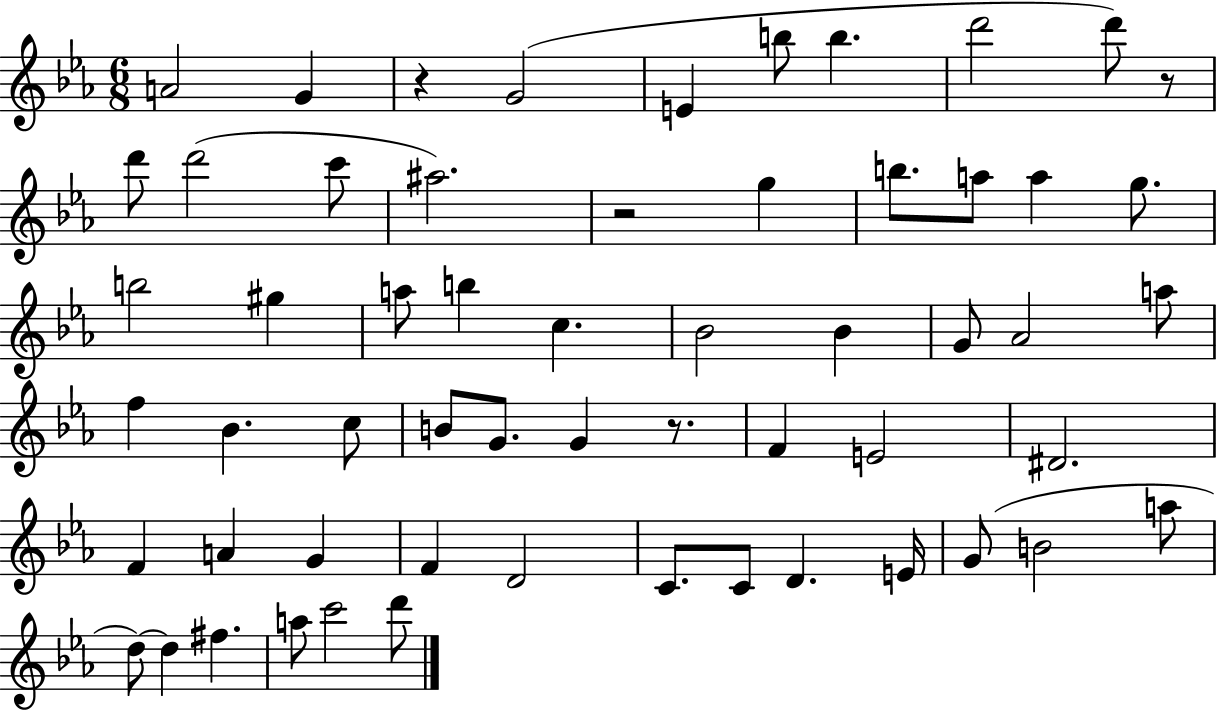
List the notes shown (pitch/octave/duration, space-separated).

A4/h G4/q R/q G4/h E4/q B5/e B5/q. D6/h D6/e R/e D6/e D6/h C6/e A#5/h. R/h G5/q B5/e. A5/e A5/q G5/e. B5/h G#5/q A5/e B5/q C5/q. Bb4/h Bb4/q G4/e Ab4/h A5/e F5/q Bb4/q. C5/e B4/e G4/e. G4/q R/e. F4/q E4/h D#4/h. F4/q A4/q G4/q F4/q D4/h C4/e. C4/e D4/q. E4/s G4/e B4/h A5/e D5/e D5/q F#5/q. A5/e C6/h D6/e